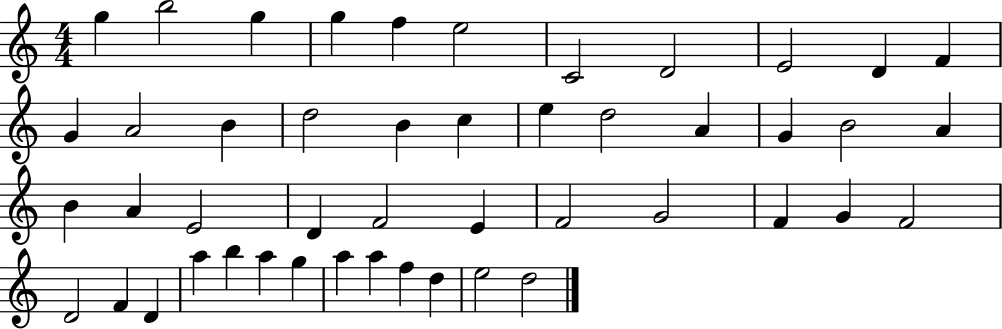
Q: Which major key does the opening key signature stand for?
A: C major